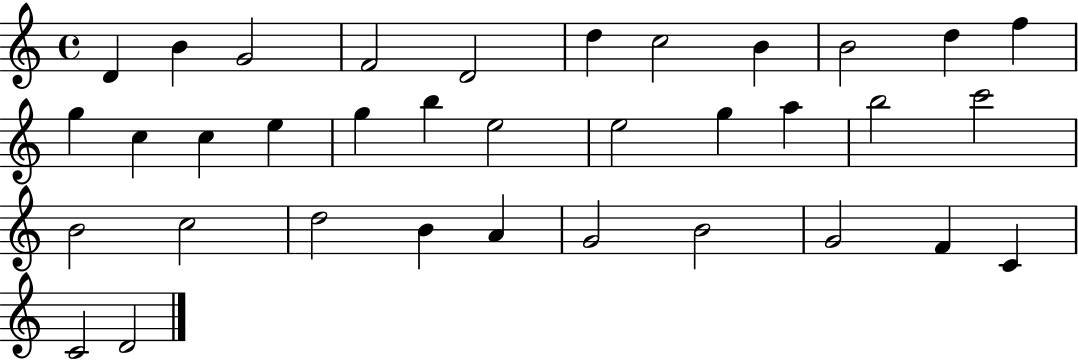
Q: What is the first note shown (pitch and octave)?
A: D4